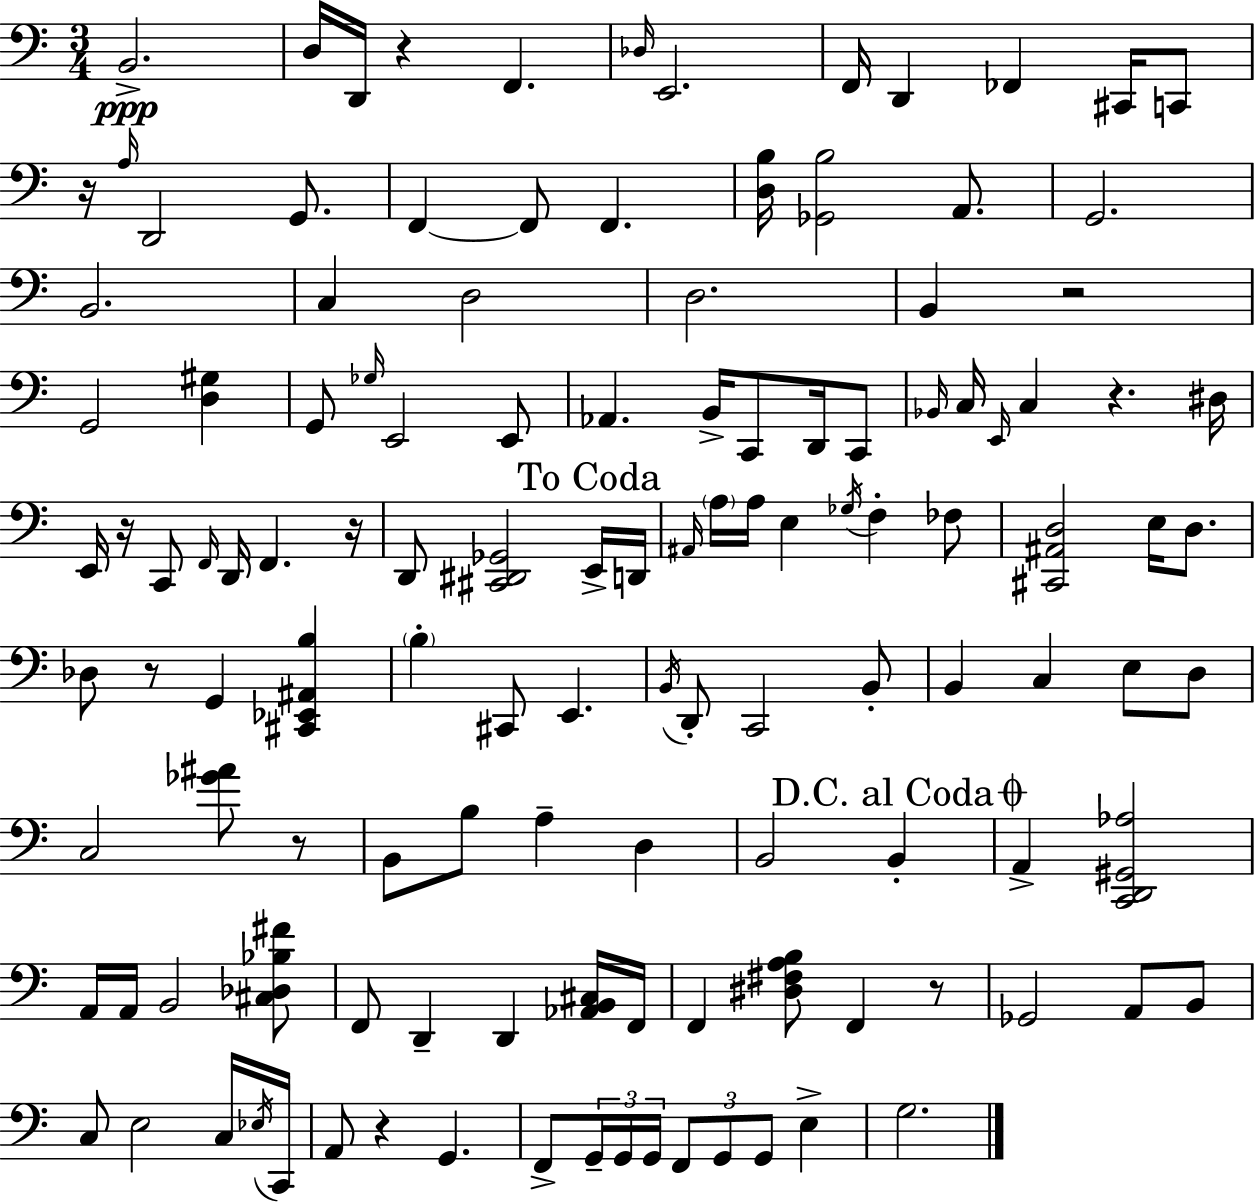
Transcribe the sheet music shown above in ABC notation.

X:1
T:
M:3/4
L:1/8
K:Am clef=bass
!ppp!!accent!B,,6 | D,/2 D,,/2 z2 F,,3 | {_D,/2} E,,6 | F,,/2 D,,2 _F,,2 ^C,,/2 =C,, |
z/2 {A,/2} D,,4 G,,3/2 | F,,2- F,, F,,3 | [D,B,]/2 [_G,,B,]4 A,,3/2 | G,,6 |
B,,6 | C,2 D,4 | D,6 | B,,2 z4 |
G,,4 [D,^G,]2 | G,, {_G,/2} E,,4 E,, | _A,,3 !accent!B,,/2 C,, D,,/2 C,, | {_B,,/2} C,/2 {E,,/2} C,2 z3 ^D,/2 |
E,,/2 z/2 C,, {F,,/2} D,,/2 F,,3 z/2 | D,, [^C,,^D,,_G,,]4 !accent!E,,/2 =D,,/2 "^To Coda"| {^A,,/2} =A,/2 =A,/2 E,2 {/_G,/2} .F,2 _F, | [^C,,^A,,D,]4 E,/2 D,3/2 |
_D, z G,,2 [^C,,_E,,^A,,B,]2 | .B,2 ^C,, E,,3 | {/B,,/2} .D,, C,,4 .B,, | B,,2 C,2 E, D, |
C,4 [_G^A] z | B,, B, !tenuto!A,2 D,2 | B,,4 .B,,2 "^D.C. al Coda"| !coda!!accent!A,,2 [C,,D,,^G,,_A,]4 |
A,,/2 A,,/2 B,,4 [^C,_D,_B,^F] | F,, !tenuto!D,,2 D,,2 [_A,,B,,^C,]/2 F,,/2 | F,,2 [^D,^F,A,B,] =F,,2 z | _G,,4 A,, B,, |
C, E,4 C,/2 {/_E,/2} C,,/2 | A,, z2 G,,3 | !accent!F,, (3!tenuto!G,,/2 G,,/2 G,,/2 (3F,, G,, G,, !accent!E,2 | G,6 |]